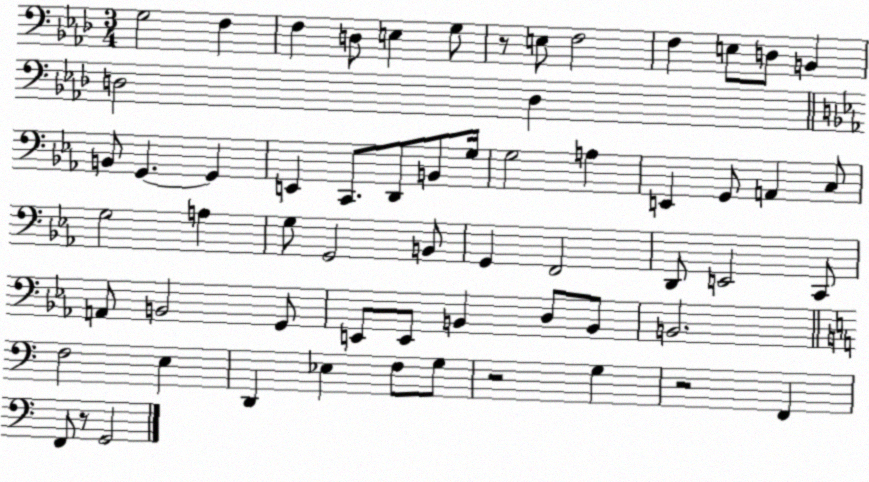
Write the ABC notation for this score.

X:1
T:
M:3/4
L:1/8
K:Ab clef=bass
G,4 F,2 | F,2 =D, =E,2 G, | z =E, F,4 | F,2 =E, =D, =B,,2 |
=D,4 =D,2 ||
K:Eb clef=bass
=B,, G,,3- G,,2 | =E,,2 C,,3/2 D,, =B,, G,/2 | G,4 =A,2 | =E,,2 G,, =A,,2 C, |
G,4 =A,2 | G, G,,4 =B,, | G,,2 F,,4 | D,, =E,,4 C,, |
=A,, =B,,4 G,, | =E,, =E,, =B,,2 D, =B,, | =B,,6 ||
K:Am clef=bass
F,4 E,2 | D,,2 _E,2 F, G, | z4 G,2 | z4 F,,2 |
F,, z G,,4 |]